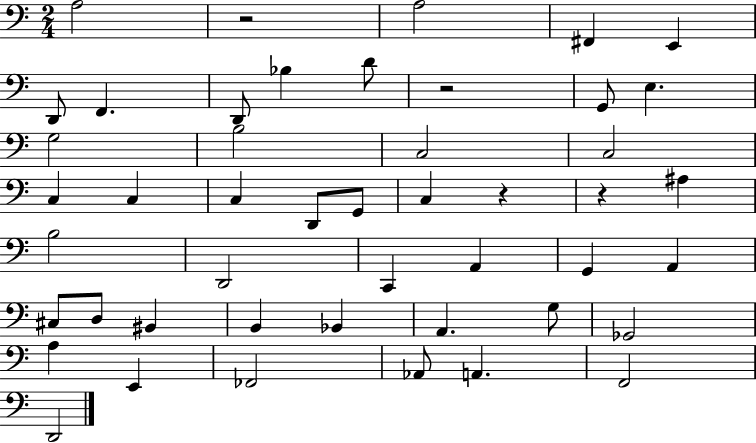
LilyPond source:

{
  \clef bass
  \numericTimeSignature
  \time 2/4
  \key c \major
  a2 | r2 | a2 | fis,4 e,4 | \break d,8 f,4. | d,8 bes4 d'8 | r2 | g,8 e4. | \break g2 | b2 | c2 | c2 | \break c4 c4 | c4 d,8 g,8 | c4 r4 | r4 ais4 | \break b2 | d,2 | c,4 a,4 | g,4 a,4 | \break cis8 d8 bis,4 | b,4 bes,4 | a,4. g8 | ges,2 | \break a4 e,4 | fes,2 | aes,8 a,4. | f,2 | \break d,2 | \bar "|."
}